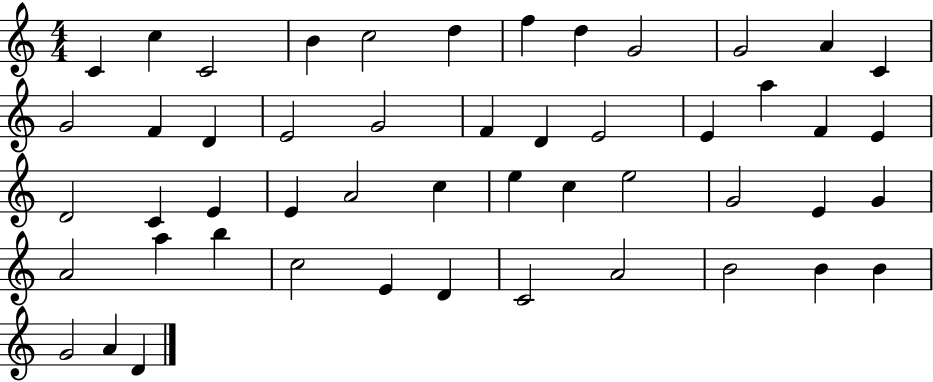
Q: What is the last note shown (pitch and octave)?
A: D4